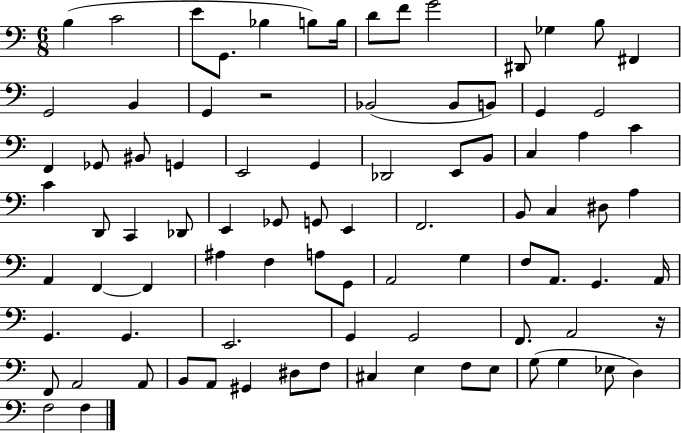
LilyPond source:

{
  \clef bass
  \numericTimeSignature
  \time 6/8
  \key c \major
  b4( c'2 | e'8 g,8. bes4 b8) b16 | d'8 f'8 g'2 | dis,8 ges4 b8 fis,4 | \break g,2 b,4 | g,4 r2 | bes,2( bes,8 b,8) | g,4 g,2 | \break f,4 ges,8 bis,8 g,4 | e,2 g,4 | des,2 e,8 b,8 | c4 a4 c'4 | \break c'4 d,8 c,4 des,8 | e,4 ges,8 g,8 e,4 | f,2. | b,8 c4 dis8 a4 | \break a,4 f,4~ f,4 | ais4 f4 a8 g,8 | a,2 g4 | f8 a,8. g,4. a,16 | \break g,4. g,4. | e,2. | g,4 g,2 | f,8. a,2 r16 | \break f,8 a,2 a,8 | b,8 a,8 gis,4 dis8 f8 | cis4 e4 f8 e8 | g8( g4 ees8 d4) | \break f2 f4 | \bar "|."
}